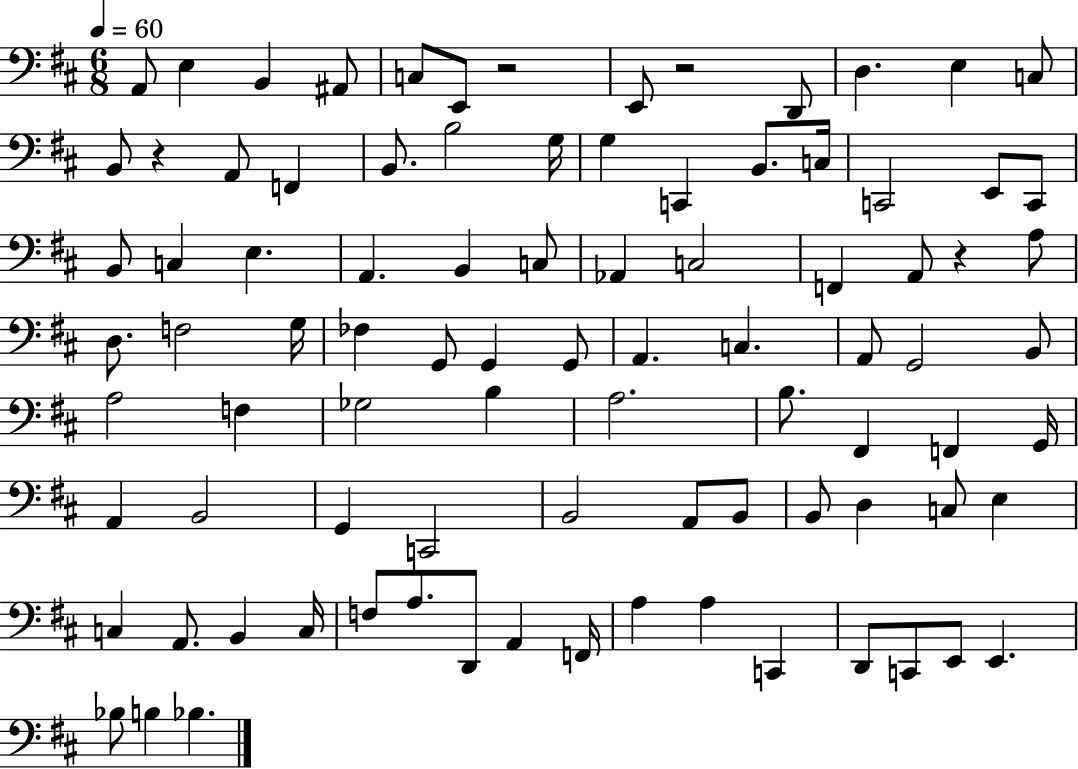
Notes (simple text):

A2/e E3/q B2/q A#2/e C3/e E2/e R/h E2/e R/h D2/e D3/q. E3/q C3/e B2/e R/q A2/e F2/q B2/e. B3/h G3/s G3/q C2/q B2/e. C3/s C2/h E2/e C2/e B2/e C3/q E3/q. A2/q. B2/q C3/e Ab2/q C3/h F2/q A2/e R/q A3/e D3/e. F3/h G3/s Fb3/q G2/e G2/q G2/e A2/q. C3/q. A2/e G2/h B2/e A3/h F3/q Gb3/h B3/q A3/h. B3/e. F#2/q F2/q G2/s A2/q B2/h G2/q C2/h B2/h A2/e B2/e B2/e D3/q C3/e E3/q C3/q A2/e. B2/q C3/s F3/e A3/e. D2/e A2/q F2/s A3/q A3/q C2/q D2/e C2/e E2/e E2/q. Bb3/e B3/q Bb3/q.